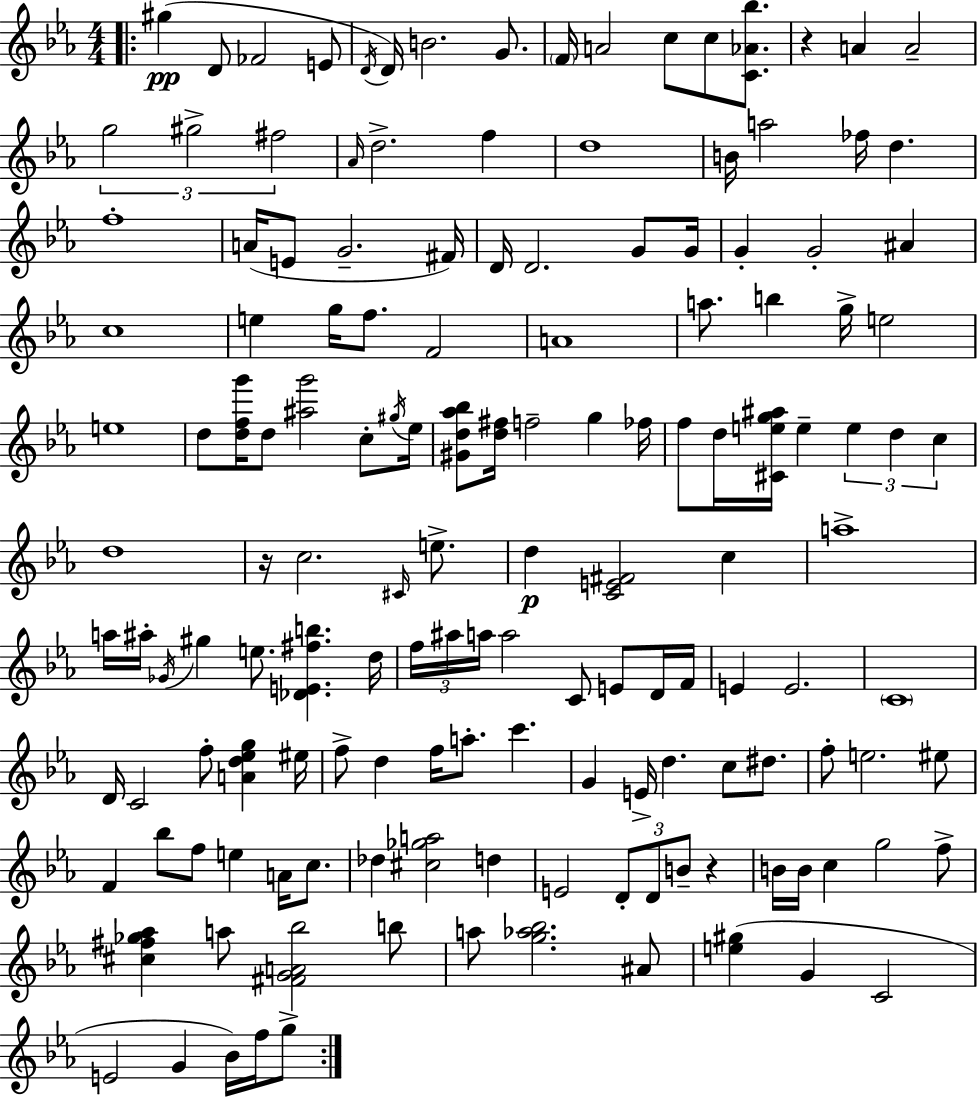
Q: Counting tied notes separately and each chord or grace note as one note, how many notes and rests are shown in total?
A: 148